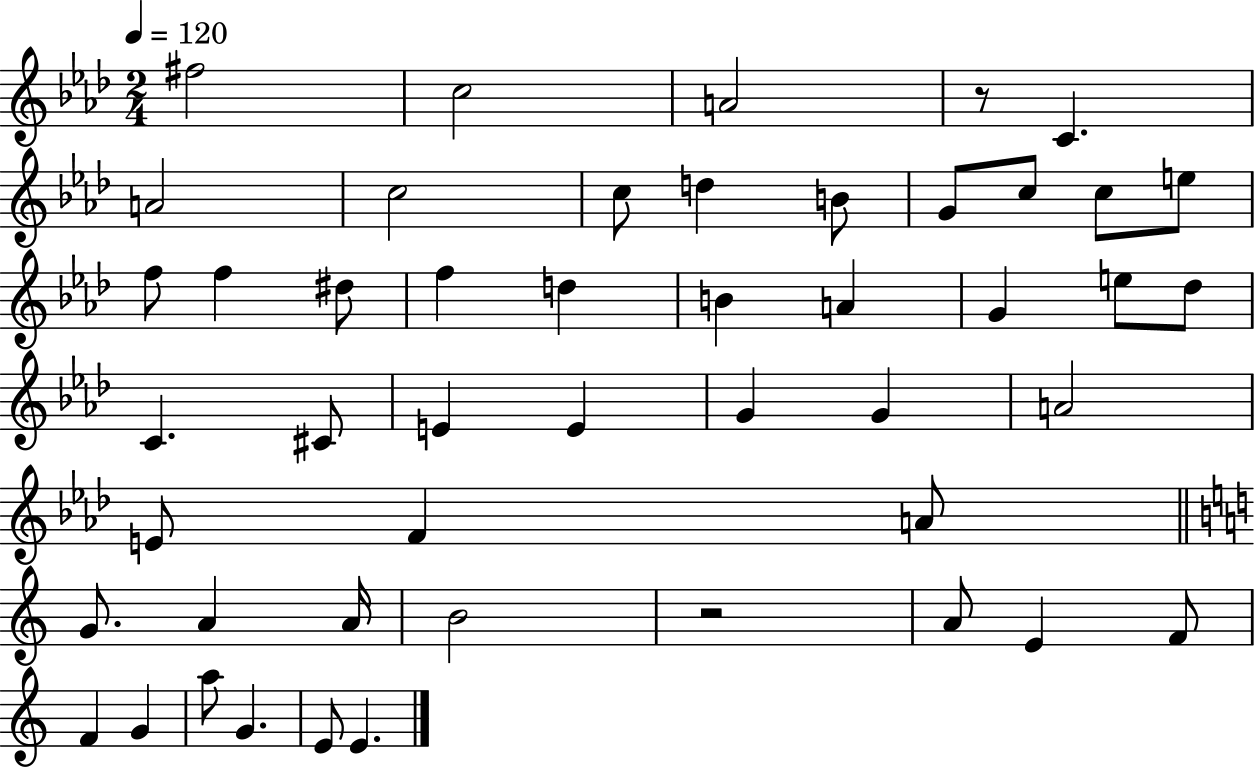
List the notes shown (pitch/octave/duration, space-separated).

F#5/h C5/h A4/h R/e C4/q. A4/h C5/h C5/e D5/q B4/e G4/e C5/e C5/e E5/e F5/e F5/q D#5/e F5/q D5/q B4/q A4/q G4/q E5/e Db5/e C4/q. C#4/e E4/q E4/q G4/q G4/q A4/h E4/e F4/q A4/e G4/e. A4/q A4/s B4/h R/h A4/e E4/q F4/e F4/q G4/q A5/e G4/q. E4/e E4/q.